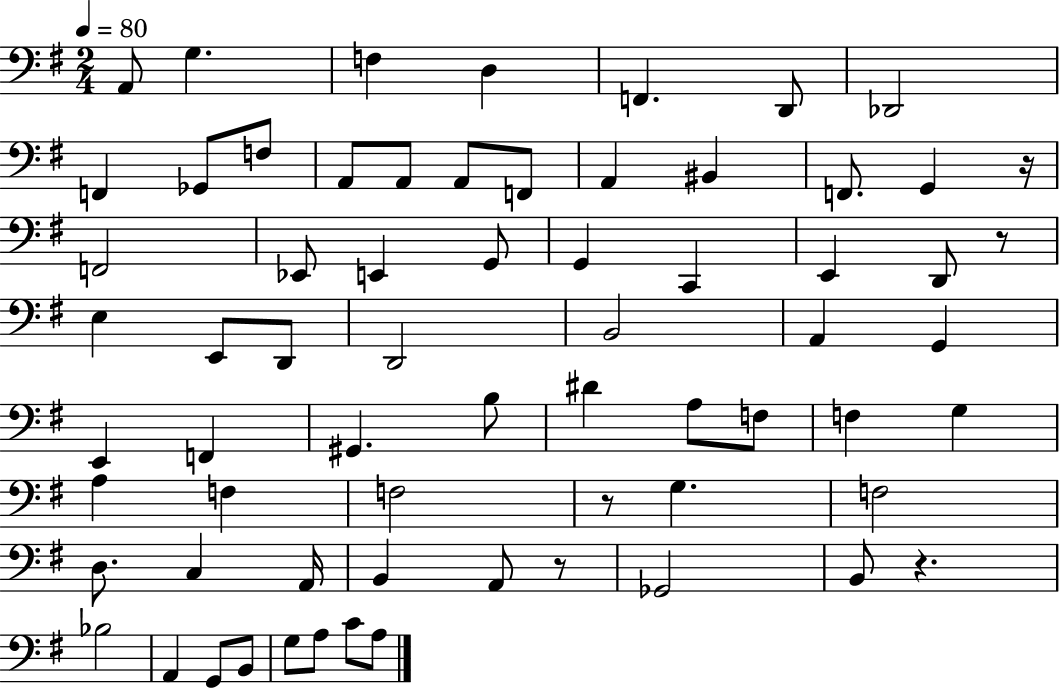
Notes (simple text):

A2/e G3/q. F3/q D3/q F2/q. D2/e Db2/h F2/q Gb2/e F3/e A2/e A2/e A2/e F2/e A2/q B#2/q F2/e. G2/q R/s F2/h Eb2/e E2/q G2/e G2/q C2/q E2/q D2/e R/e E3/q E2/e D2/e D2/h B2/h A2/q G2/q E2/q F2/q G#2/q. B3/e D#4/q A3/e F3/e F3/q G3/q A3/q F3/q F3/h R/e G3/q. F3/h D3/e. C3/q A2/s B2/q A2/e R/e Gb2/h B2/e R/q. Bb3/h A2/q G2/e B2/e G3/e A3/e C4/e A3/e